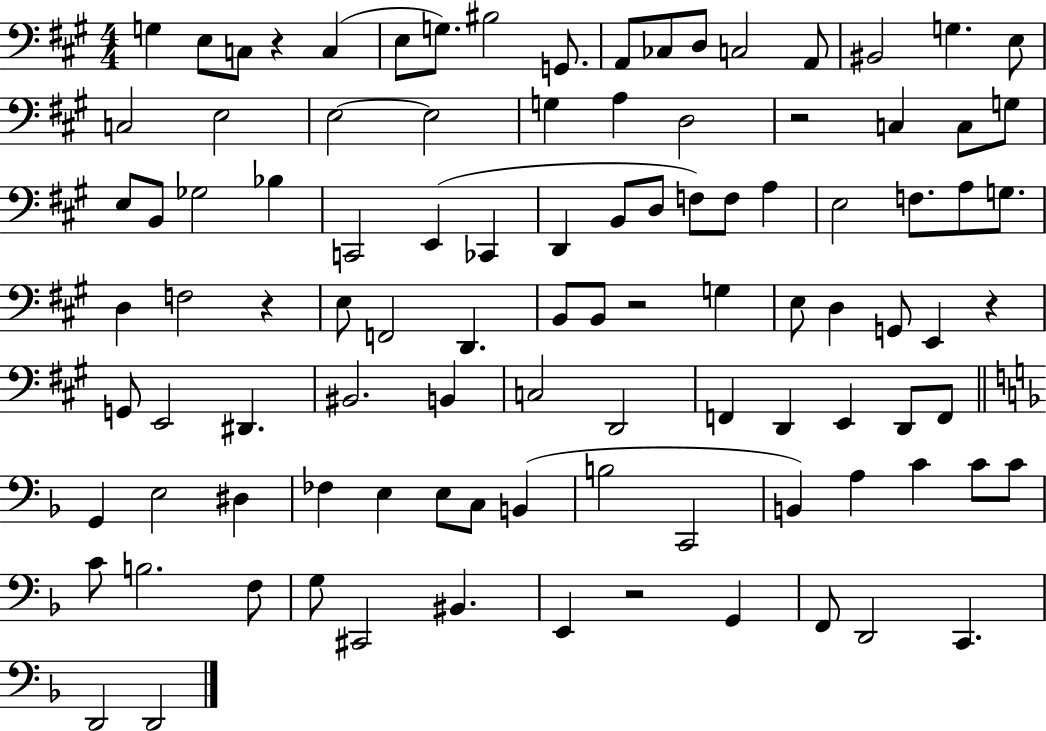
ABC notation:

X:1
T:
M:4/4
L:1/8
K:A clef=bass
=G,2 E, =C, z2 (=C,2 | E, =G,3/2) ^B,4 =G,,3/2 | A,, _C, D, =C,4 A,, | ^B,,4 =G,3 E, |
=C,4 E,4 | E,4- E,4 | =G,2 A,2 D,4 | z4 =C,2 =C, =G, |
E, B,, _G,4 _B,2 | =C,,4 (E,,2 _C,,2 | D,,2 B,, D, =F,) =F, A,2 | E,4 =F,3/2 A, =G,3/2 |
D,2 =F,4 z2 | E, =F,,4 D,,3 | B,, B,, z4 =G,2 | E, D,2 =G,, E,,2 z2 |
=G,, E,,4 ^D,,3 | ^B,,6 =B,,2 | =C,4 D,,4 | =F,,2 D,,2 E,,2 D,, =F,, ||
K:Dm clef=bass
G,,2 E,4 ^D,2 | _F,2 E,2 E, C, (=B,,2 | =B,4 C,,4 | =B,,2) A,2 C2 C C |
C =B,6 F, | G, ^C,,4 ^B,,3 | E,,2 z4 G,,2 | F,, D,,4 C,,3 |
D,,4 D,,4 |]